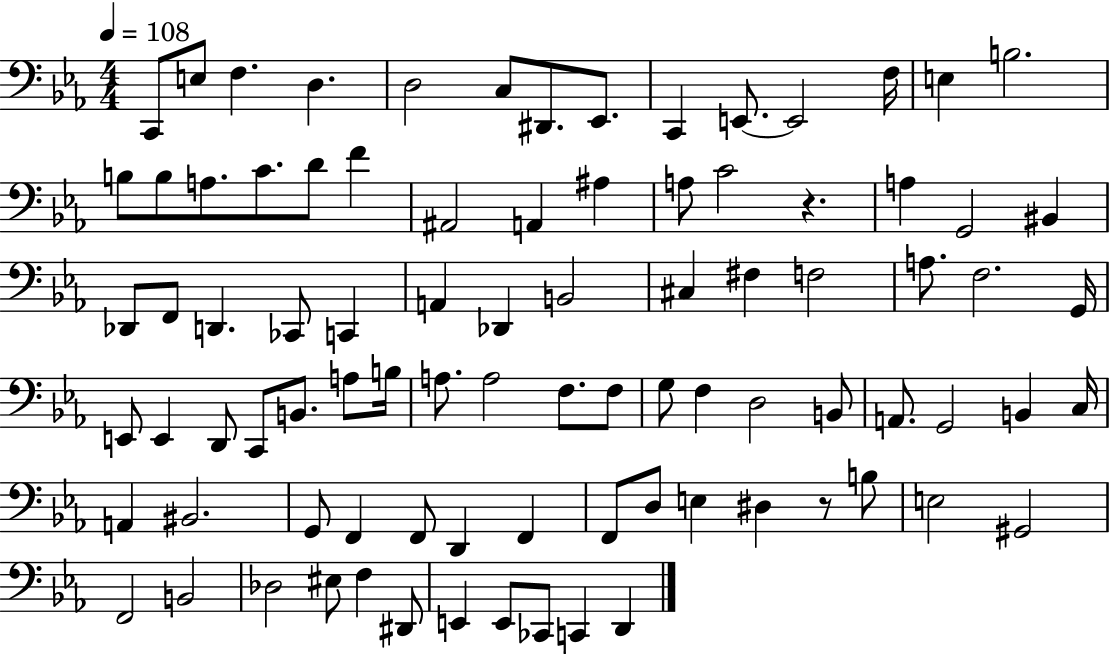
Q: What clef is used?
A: bass